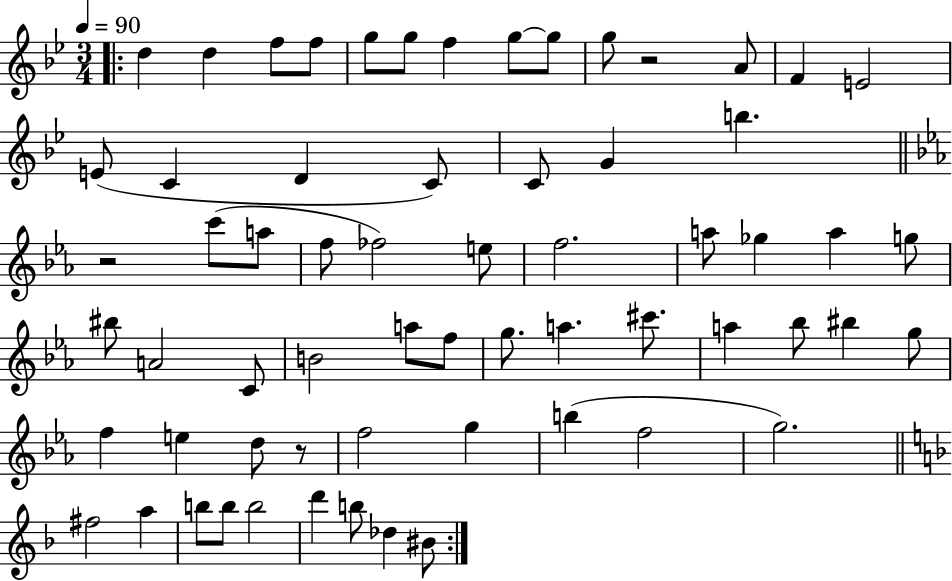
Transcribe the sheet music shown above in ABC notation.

X:1
T:
M:3/4
L:1/8
Q:1/4=90
K:Bb
|: d2 d2 f f | g g f2 g- g | g z4 A | F2 =E4 |
(=E C2 D2 C) | C G2 =b3 ||
K:Eb
z4 (c' =a | f _f4) =e | f6 | =a _g2 =a2 =g |
^b =A4 C | =B4 =a f | g3/2 =a3 ^c'3/2 | =a2 b ^b2 g |
f2 =e2 d z | f4 g2 | (=b2 f4 | g6) ||
K:F
^f4 a2 | =b =b =b4 | d'2 =b _d2 ^B :|